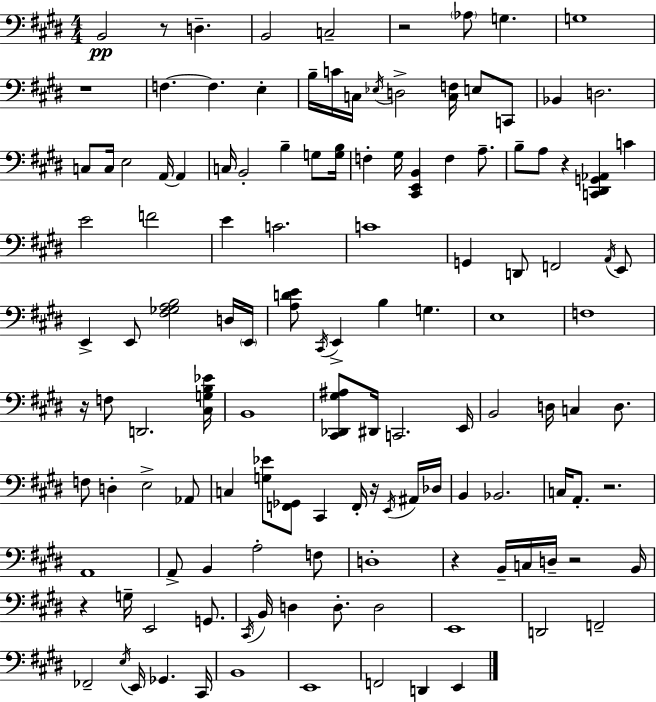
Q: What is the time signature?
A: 4/4